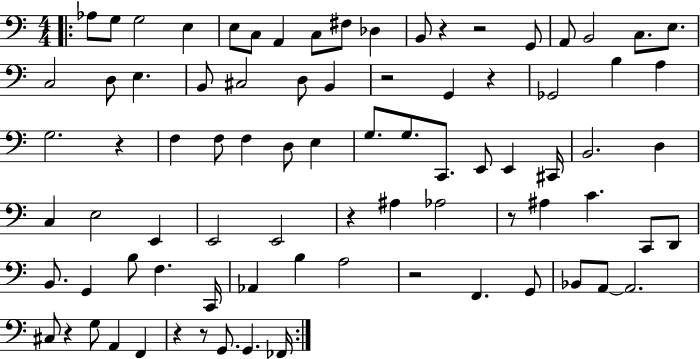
Ab3/e G3/e G3/h E3/q E3/e C3/e A2/q C3/e F#3/e Db3/q B2/e R/q R/h G2/e A2/e B2/h C3/e. E3/e. C3/h D3/e E3/q. B2/e C#3/h D3/e B2/q R/h G2/q R/q Gb2/h B3/q A3/q G3/h. R/q F3/q F3/e F3/q D3/e E3/q G3/e. G3/e. C2/e. E2/e E2/q C#2/s B2/h. D3/q C3/q E3/h E2/q E2/h E2/h R/q A#3/q Ab3/h R/e A#3/q C4/q. C2/e D2/e B2/e. G2/q B3/e F3/q. C2/s Ab2/q B3/q A3/h R/h F2/q. G2/e Bb2/e A2/e A2/h. C#3/e R/q G3/e A2/q F2/q R/q R/e G2/e. G2/q. Fb2/s